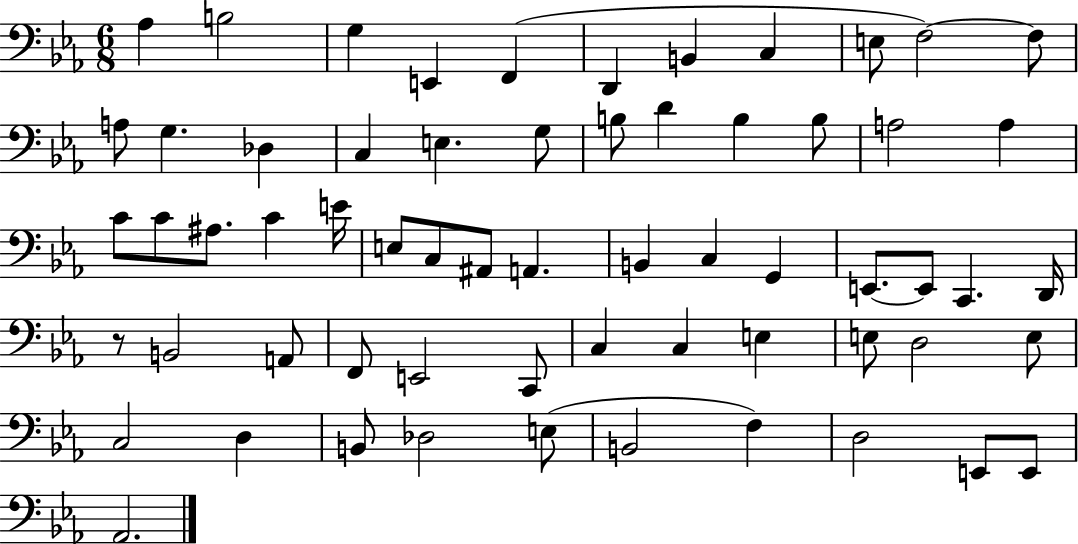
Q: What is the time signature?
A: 6/8